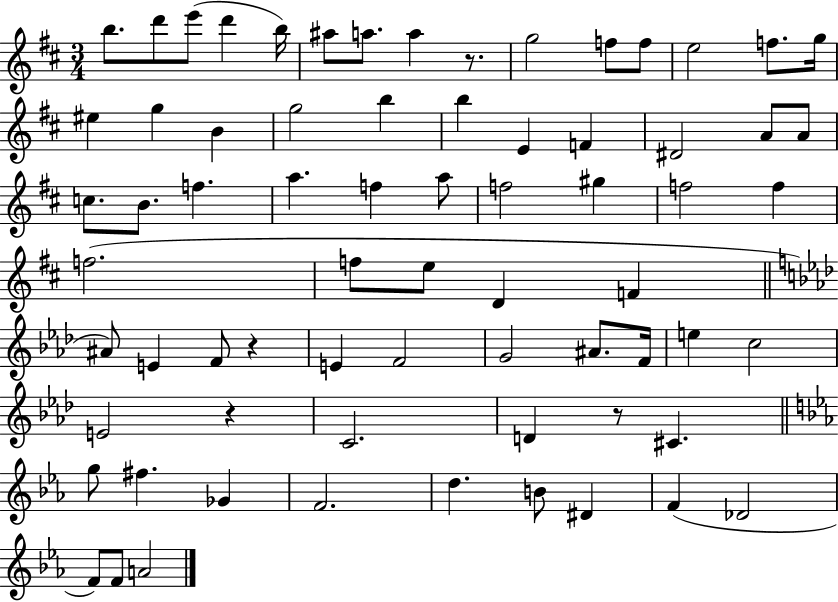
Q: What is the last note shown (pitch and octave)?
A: A4